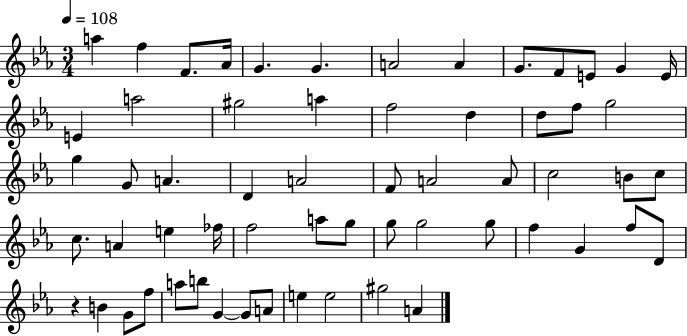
{
  \clef treble
  \numericTimeSignature
  \time 3/4
  \key ees \major
  \tempo 4 = 108
  a''4 f''4 f'8. aes'16 | g'4. g'4. | a'2 a'4 | g'8. f'8 e'8 g'4 e'16 | \break e'4 a''2 | gis''2 a''4 | f''2 d''4 | d''8 f''8 g''2 | \break g''4 g'8 a'4. | d'4 a'2 | f'8 a'2 a'8 | c''2 b'8 c''8 | \break c''8. a'4 e''4 fes''16 | f''2 a''8 g''8 | g''8 g''2 g''8 | f''4 g'4 f''8 d'8 | \break r4 b'4 g'8 f''8 | a''8 b''8 g'4~ g'8 a'8 | e''4 e''2 | gis''2 a'4 | \break \bar "|."
}